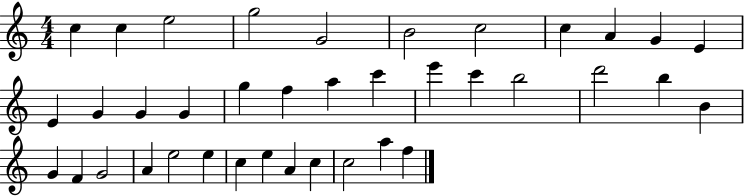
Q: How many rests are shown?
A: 0